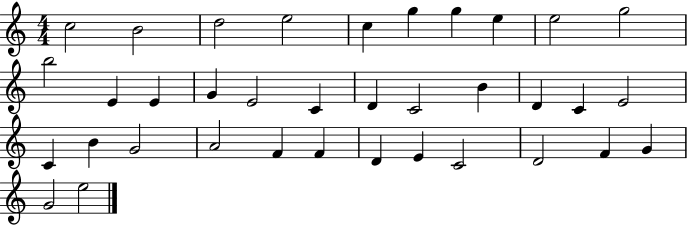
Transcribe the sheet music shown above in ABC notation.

X:1
T:
M:4/4
L:1/8
K:C
c4 B4 | d4 e4 | c2 g2 g2 e2 | e4 g4 |
b4 E2 E2 | G2 E4 C2 | D2 C4 B2 | D2 C2 E4 |
C2 B2 G4 | A4 F2 F2 | D2 E2 C4 | D4 F2 G2 |
G4 e4 |]